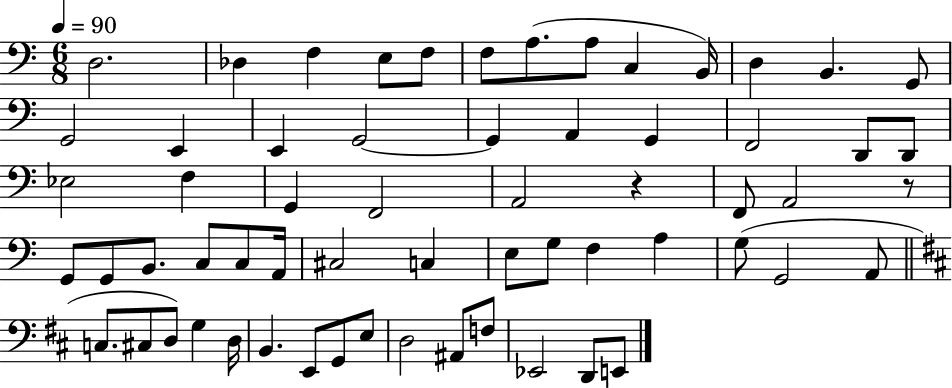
X:1
T:
M:6/8
L:1/8
Q:1/4=90
K:C clef=bass
D,6 | _D,2 F,2 E, F, | F, (A,3/2 A, C,2 B,,/2) | D,2 B,,3 G,, |
G,,4 E,,2 | E,,2 G,,4- | G,,2 A,,2 G,,2 | F,,4 D,, D,, |
_E,4 F,2 | G,,2 F,,4 | A,,4 z2 | F,, A,,4 z |
G,, G,, B,,3/2 C, C, A,,/2 | ^C,4 =C,2 | E, G, F,2 A,2 | (G, G,,4 A,, ||
K:Bm clef=bass
=C,3/2 ^C, D,) G,2 D,/2 | B,,3 E,, G,, E, | D,4 ^A,, =F, | _E,,4 D,, =E,, |]